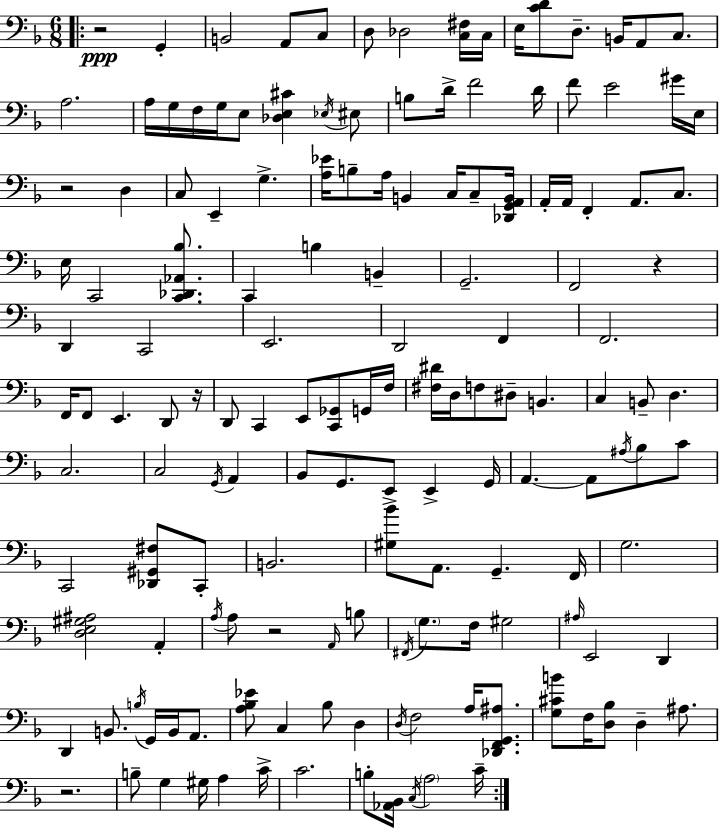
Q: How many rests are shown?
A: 6